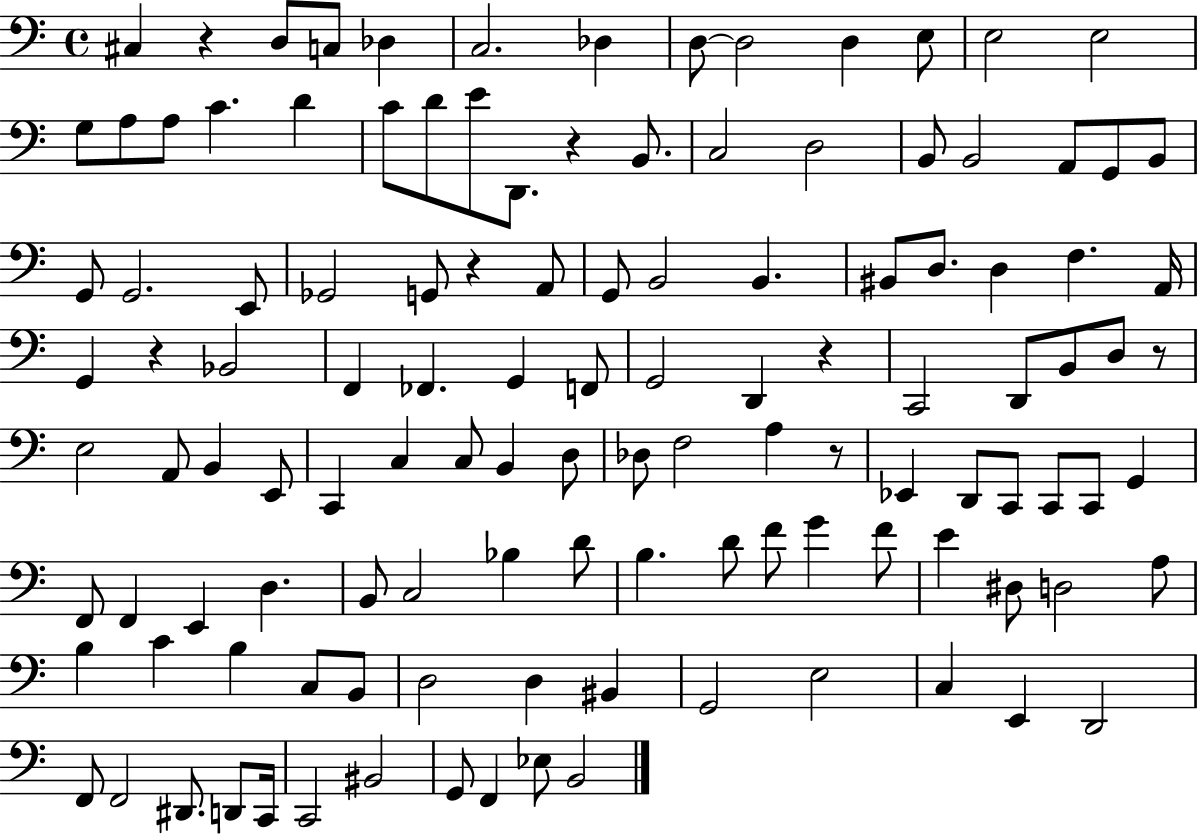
{
  \clef bass
  \time 4/4
  \defaultTimeSignature
  \key c \major
  cis4 r4 d8 c8 des4 | c2. des4 | d8~ d2 d4 e8 | e2 e2 | \break g8 a8 a8 c'4. d'4 | c'8 d'8 e'8 d,8. r4 b,8. | c2 d2 | b,8 b,2 a,8 g,8 b,8 | \break g,8 g,2. e,8 | ges,2 g,8 r4 a,8 | g,8 b,2 b,4. | bis,8 d8. d4 f4. a,16 | \break g,4 r4 bes,2 | f,4 fes,4. g,4 f,8 | g,2 d,4 r4 | c,2 d,8 b,8 d8 r8 | \break e2 a,8 b,4 e,8 | c,4 c4 c8 b,4 d8 | des8 f2 a4 r8 | ees,4 d,8 c,8 c,8 c,8 g,4 | \break f,8 f,4 e,4 d4. | b,8 c2 bes4 d'8 | b4. d'8 f'8 g'4 f'8 | e'4 dis8 d2 a8 | \break b4 c'4 b4 c8 b,8 | d2 d4 bis,4 | g,2 e2 | c4 e,4 d,2 | \break f,8 f,2 dis,8. d,8 c,16 | c,2 bis,2 | g,8 f,4 ees8 b,2 | \bar "|."
}